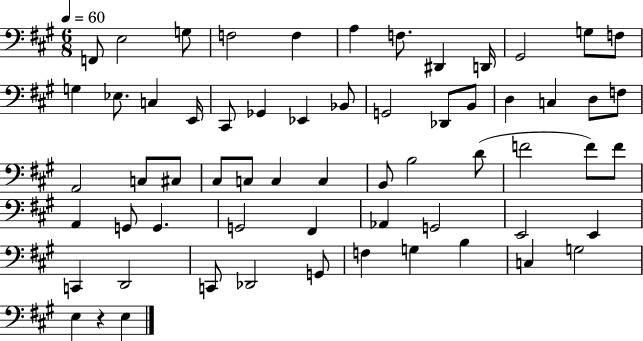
F2/e E3/h G3/e F3/h F3/q A3/q F3/e. D#2/q D2/s G#2/h G3/e F3/e G3/q Eb3/e. C3/q E2/s C#2/e Gb2/q Eb2/q Bb2/e G2/h Db2/e B2/e D3/q C3/q D3/e F3/e A2/h C3/e C#3/e C#3/e C3/e C3/q C3/q B2/e B3/h D4/e F4/h F4/e F4/e A2/q G2/e G2/q. G2/h F#2/q Ab2/q G2/h E2/h E2/q C2/q D2/h C2/e Db2/h G2/e F3/q G3/q B3/q C3/q G3/h E3/q R/q E3/q